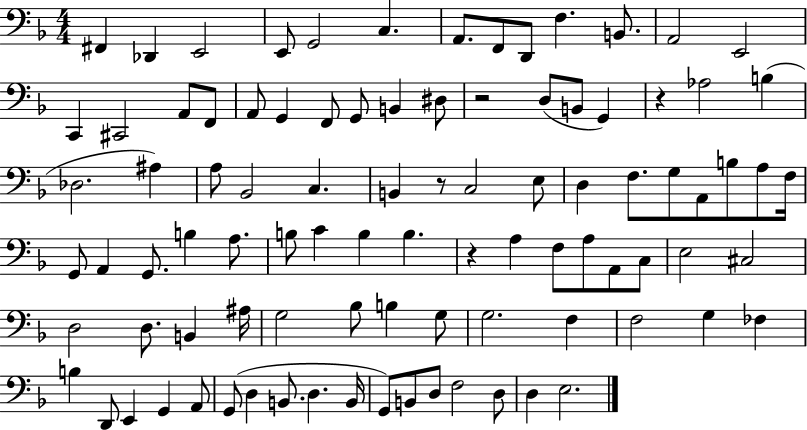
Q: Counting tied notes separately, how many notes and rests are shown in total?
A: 93